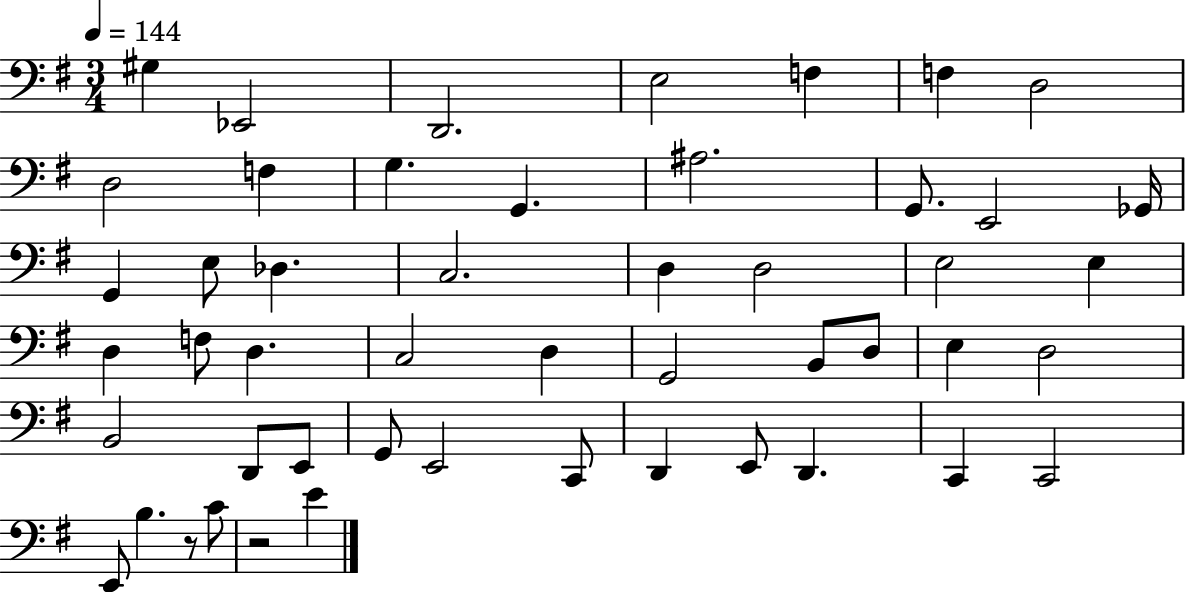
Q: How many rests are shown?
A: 2